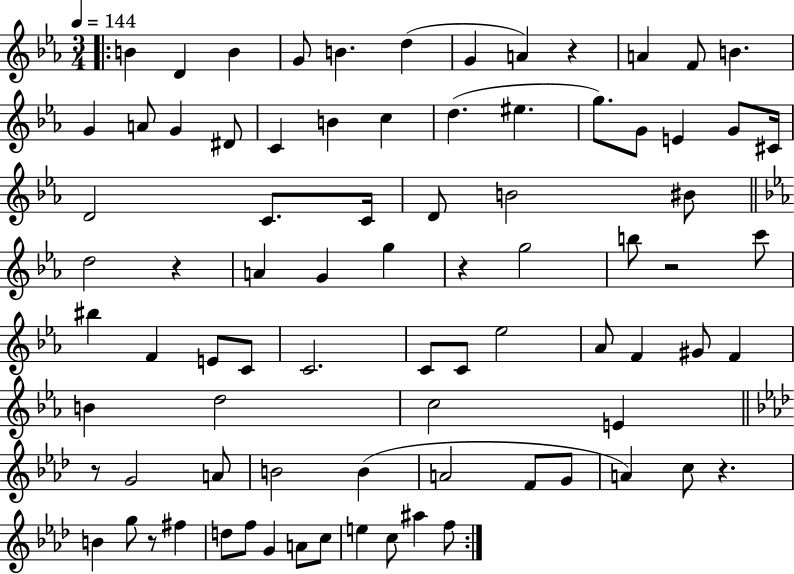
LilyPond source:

{
  \clef treble
  \numericTimeSignature
  \time 3/4
  \key ees \major
  \tempo 4 = 144
  \repeat volta 2 { \bar ".|:" b'4 d'4 b'4 | g'8 b'4. d''4( | g'4 a'4) r4 | a'4 f'8 b'4. | \break g'4 a'8 g'4 dis'8 | c'4 b'4 c''4 | d''4.( eis''4. | g''8.) g'8 e'4 g'8 cis'16 | \break d'2 c'8. c'16 | d'8 b'2 bis'8 | \bar "||" \break \key c \minor d''2 r4 | a'4 g'4 g''4 | r4 g''2 | b''8 r2 c'''8 | \break bis''4 f'4 e'8 c'8 | c'2. | c'8 c'8 ees''2 | aes'8 f'4 gis'8 f'4 | \break b'4 d''2 | c''2 e'4 | \bar "||" \break \key aes \major r8 g'2 a'8 | b'2 b'4( | a'2 f'8 g'8 | a'4) c''8 r4. | \break b'4 g''8 r8 fis''4 | d''8 f''8 g'4 a'8 c''8 | e''4 c''8 ais''4 f''8 | }
}